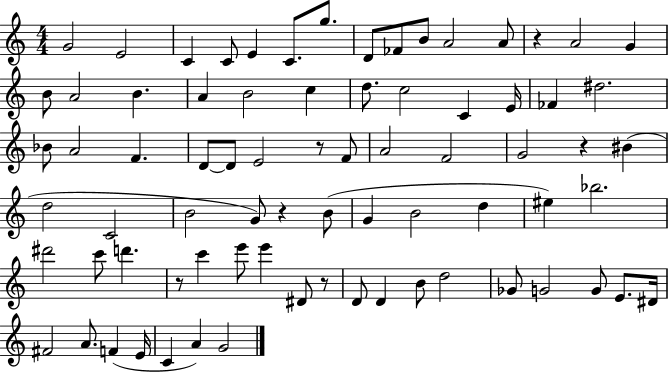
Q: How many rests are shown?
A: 6